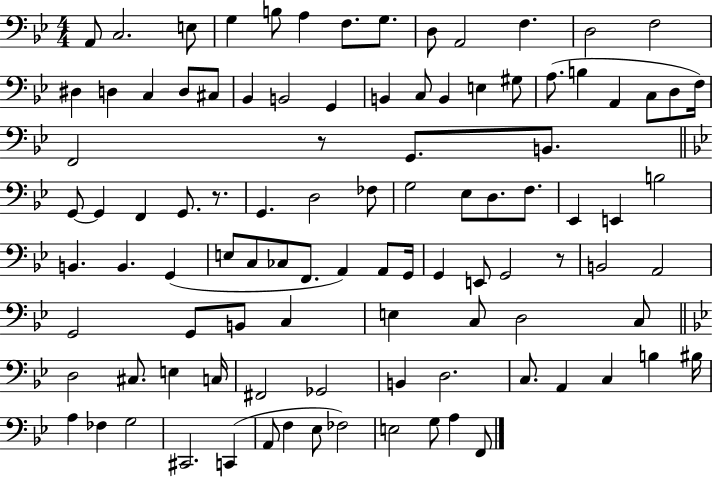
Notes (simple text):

A2/e C3/h. E3/e G3/q B3/e A3/q F3/e. G3/e. D3/e A2/h F3/q. D3/h F3/h D#3/q D3/q C3/q D3/e C#3/e Bb2/q B2/h G2/q B2/q C3/e B2/q E3/q G#3/e A3/e. B3/q A2/q C3/e D3/e F3/s F2/h R/e G2/e. B2/e. G2/e G2/q F2/q G2/e. R/e. G2/q. D3/h Fb3/e G3/h Eb3/e D3/e. F3/e. Eb2/q E2/q B3/h B2/q. B2/q. G2/q E3/e C3/e Cb3/e F2/e. A2/q A2/e G2/s G2/q E2/e G2/h R/e B2/h A2/h G2/h G2/e B2/e C3/q E3/q C3/e D3/h C3/e D3/h C#3/e. E3/q C3/s F#2/h Gb2/h B2/q D3/h. C3/e. A2/q C3/q B3/q B#3/s A3/q Fb3/q G3/h C#2/h. C2/q A2/e F3/q Eb3/e Fb3/h E3/h G3/e A3/q F2/e